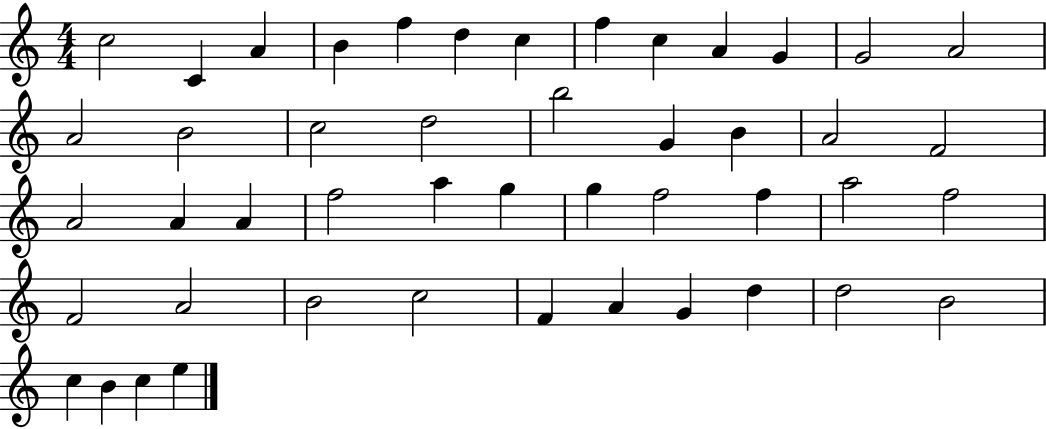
X:1
T:
M:4/4
L:1/8
K:C
c4 C2 A2 | B2 f2 d2 c2 | f2 c2 A2 G2 | G4 A4 |
A4 B4 | c4 d4 | b4 G2 B2 | A4 F4 |
A4 A2 A2 | f4 a2 g2 | g2 f4 f2 | a4 f4 |
F4 A4 | B4 c4 | F2 A2 G2 d2 | d4 B4 |
c2 B2 c2 e2 |]